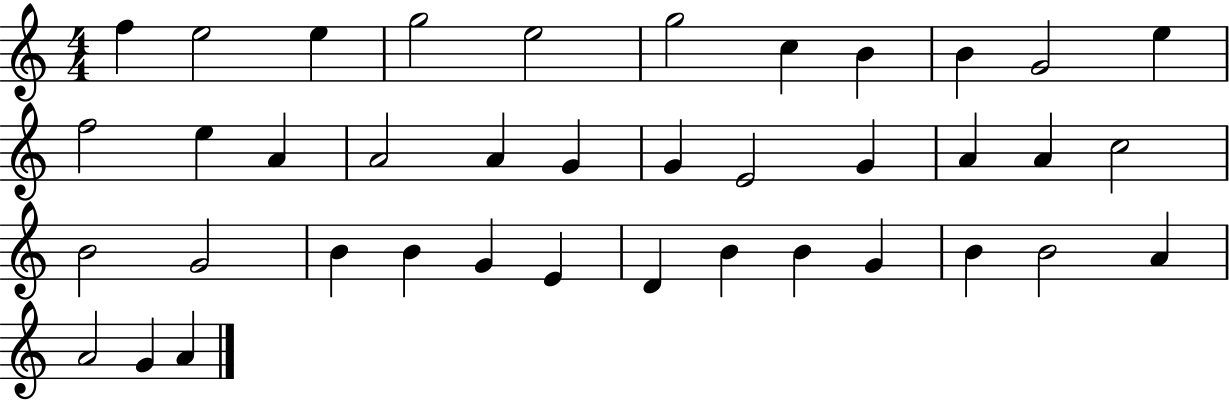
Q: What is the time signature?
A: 4/4